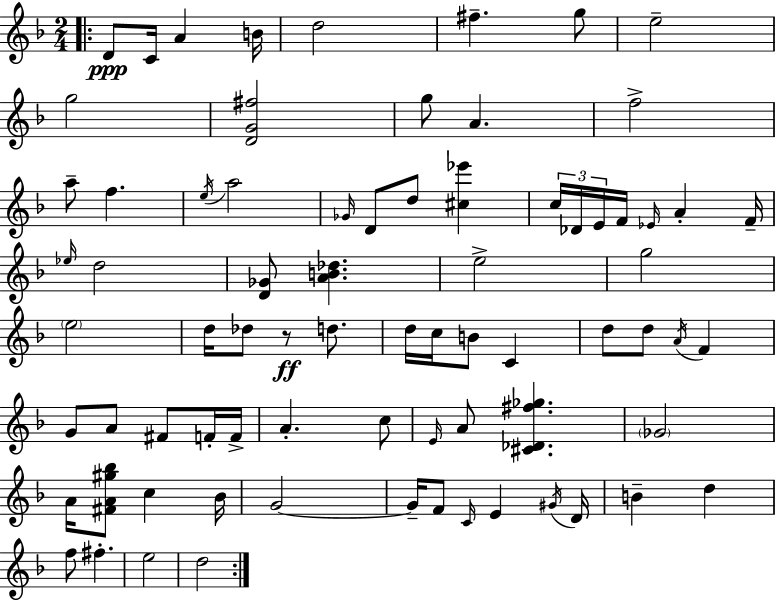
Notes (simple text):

D4/e C4/s A4/q B4/s D5/h F#5/q. G5/e E5/h G5/h [D4,G4,F#5]/h G5/e A4/q. F5/h A5/e F5/q. {E5/s} A5/h {Gb4/s} D4/e D5/e [C#5,Eb6]/q 3(C5/s Db4/s E4/s) F4/s {Eb4/s} A4/q F4/s {Eb5/s} D5/h [D4,Gb4]/e [A4,B4,Db5]/q. E5/h G5/h E5/h D5/s Db5/e R/e D5/e. D5/s C5/s B4/e C4/q D5/e D5/e {A4/s} F4/q G4/e A4/e F#4/e F4/s F4/s A4/q. C5/e {E4/s} A4/e [C#4,Db4,F#5,Gb5]/q. Gb4/h A4/s [F#4,A4,G#5,Bb5]/e C5/q Bb4/s G4/h G4/s F4/e {C4/s} E4/q {G#4/s} D4/s B4/q D5/q F5/e F#5/q. E5/h D5/h